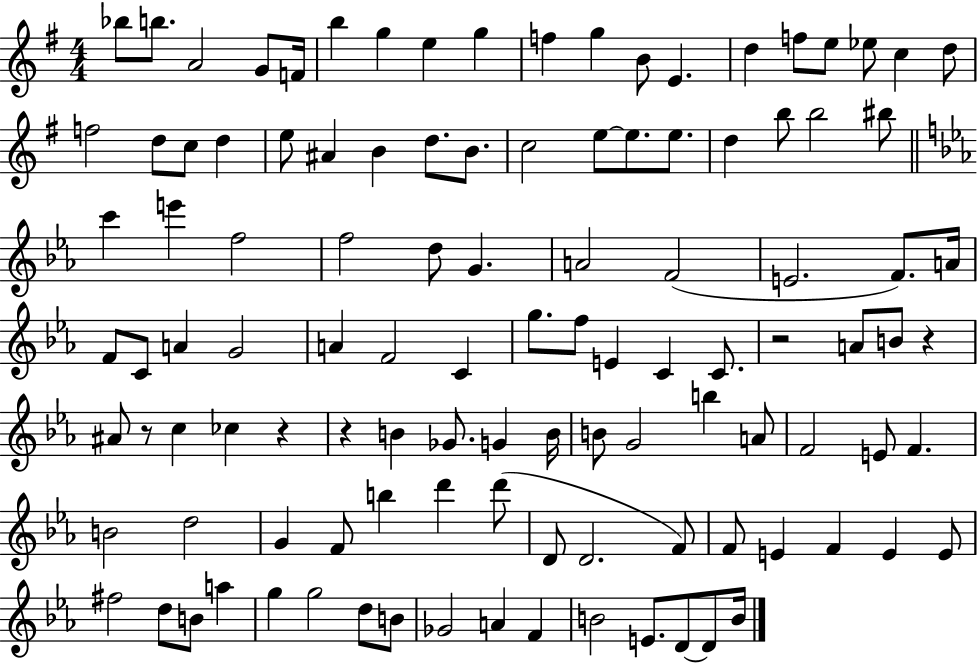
Bb5/e B5/e. A4/h G4/e F4/s B5/q G5/q E5/q G5/q F5/q G5/q B4/e E4/q. D5/q F5/e E5/e Eb5/e C5/q D5/e F5/h D5/e C5/e D5/q E5/e A#4/q B4/q D5/e. B4/e. C5/h E5/e E5/e. E5/e. D5/q B5/e B5/h B#5/e C6/q E6/q F5/h F5/h D5/e G4/q. A4/h F4/h E4/h. F4/e. A4/s F4/e C4/e A4/q G4/h A4/q F4/h C4/q G5/e. F5/e E4/q C4/q C4/e. R/h A4/e B4/e R/q A#4/e R/e C5/q Cb5/q R/q R/q B4/q Gb4/e. G4/q B4/s B4/e G4/h B5/q A4/e F4/h E4/e F4/q. B4/h D5/h G4/q F4/e B5/q D6/q D6/e D4/e D4/h. F4/e F4/e E4/q F4/q E4/q E4/e F#5/h D5/e B4/e A5/q G5/q G5/h D5/e B4/e Gb4/h A4/q F4/q B4/h E4/e. D4/e D4/e B4/s